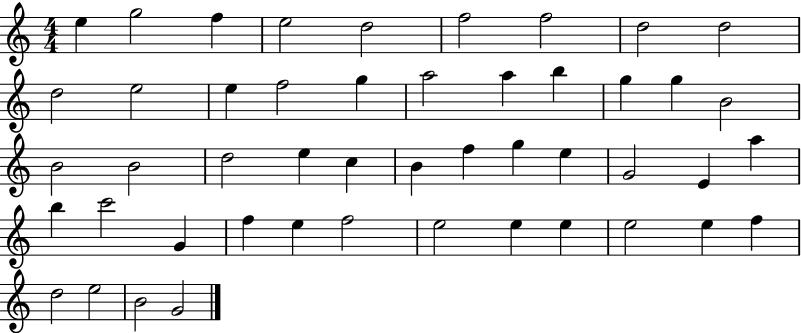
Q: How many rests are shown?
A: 0